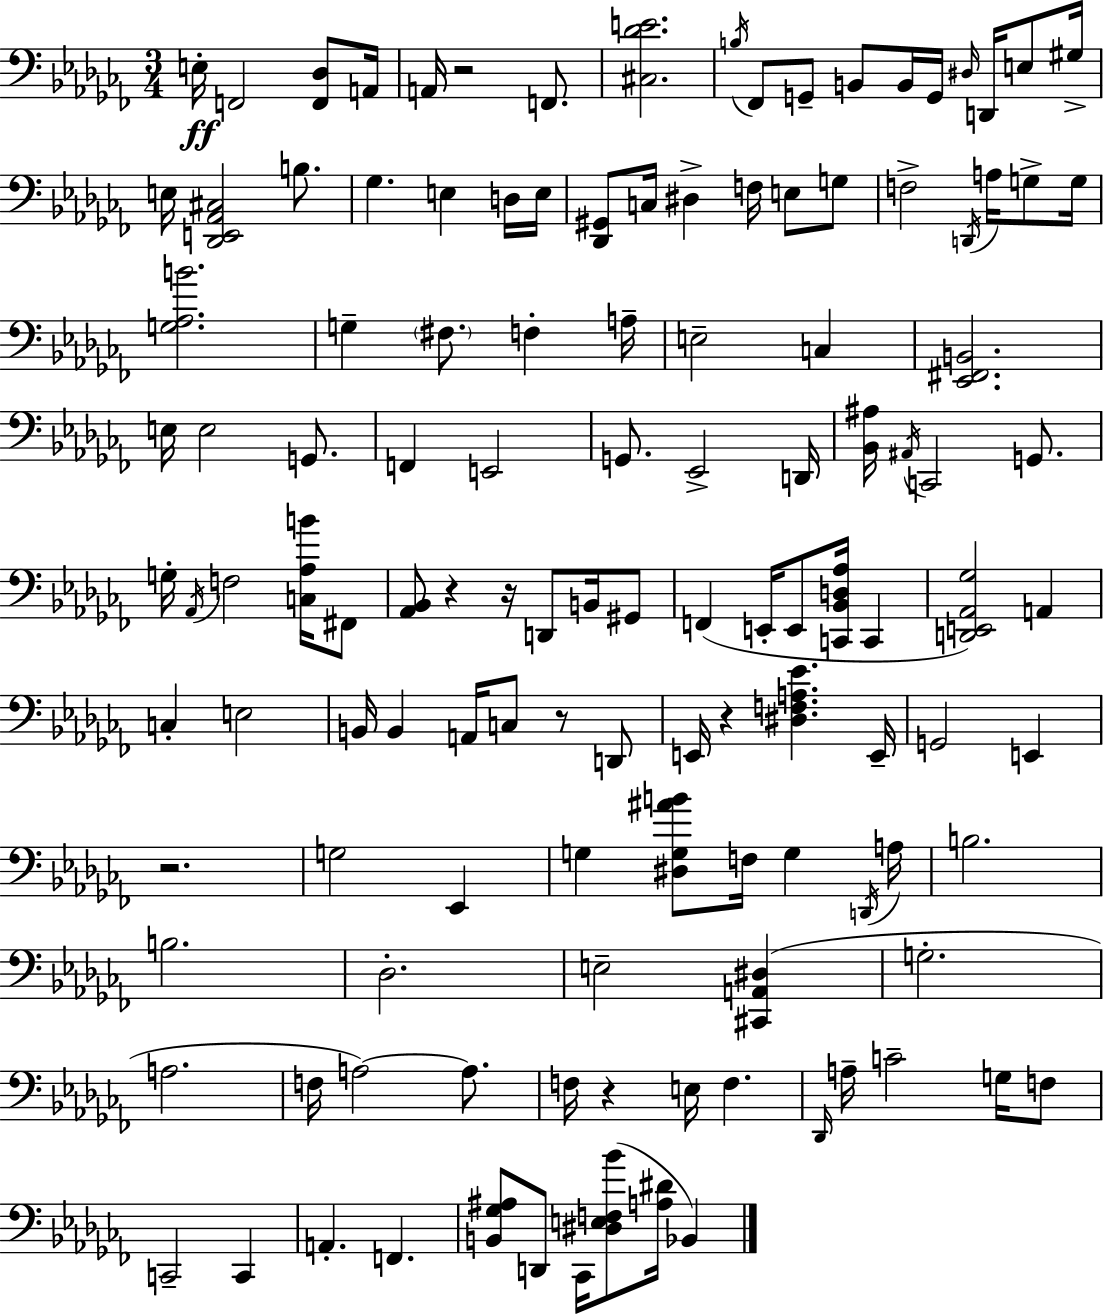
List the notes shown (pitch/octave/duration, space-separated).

E3/s F2/h [F2,Db3]/e A2/s A2/s R/h F2/e. [C#3,Db4,E4]/h. {B3/s} Fb2/e G2/e B2/e B2/s G2/s {D#3/s} D2/s E3/e G#3/s E3/s [Db2,E2,Ab2,C#3]/h B3/e. Gb3/q. E3/q D3/s E3/s [Db2,G#2]/e C3/s D#3/q F3/s E3/e G3/e F3/h {D2/s} A3/s G3/e G3/s [G3,Ab3,B4]/h. G3/q F#3/e. F3/q A3/s E3/h C3/q [Eb2,F#2,B2]/h. E3/s E3/h G2/e. F2/q E2/h G2/e. Eb2/h D2/s [Bb2,A#3]/s {A#2/s} C2/h G2/e. G3/s {Ab2/s} F3/h [C3,Ab3,B4]/s F#2/e [Ab2,Bb2]/e R/q R/s D2/e B2/s G#2/e F2/q E2/s E2/e [C2,Bb2,D3,Ab3]/s C2/q [D2,E2,Ab2,Gb3]/h A2/q C3/q E3/h B2/s B2/q A2/s C3/e R/e D2/e E2/s R/q [D#3,F3,A3,Eb4]/q. E2/s G2/h E2/q R/h. G3/h Eb2/q G3/q [D#3,G3,A#4,B4]/e F3/s G3/q {D2/s} A3/s B3/h. B3/h. Db3/h. E3/h [C#2,A2,D#3]/q G3/h. A3/h. F3/s A3/h A3/e. F3/s R/q E3/s F3/q. {Db2/s} A3/s C4/h G3/s F3/e C2/h C2/q A2/q. F2/q. [B2,Gb3,A#3]/e D2/e Cb2/s [D#3,E3,F3,Bb4]/e [A3,D#4]/s Bb2/q